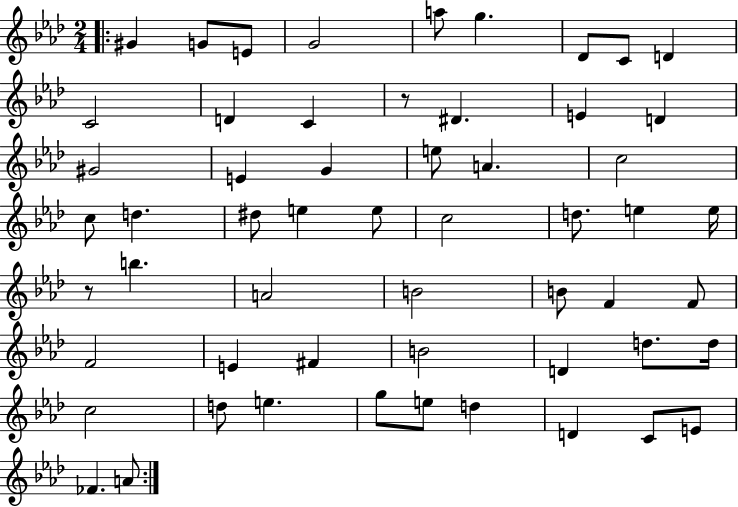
{
  \clef treble
  \numericTimeSignature
  \time 2/4
  \key aes \major
  \repeat volta 2 { \bar ".|:" gis'4 g'8 e'8 | g'2 | a''8 g''4. | des'8 c'8 d'4 | \break c'2 | d'4 c'4 | r8 dis'4. | e'4 d'4 | \break gis'2 | e'4 g'4 | e''8 a'4. | c''2 | \break c''8 d''4. | dis''8 e''4 e''8 | c''2 | d''8. e''4 e''16 | \break r8 b''4. | a'2 | b'2 | b'8 f'4 f'8 | \break f'2 | e'4 fis'4 | b'2 | d'4 d''8. d''16 | \break c''2 | d''8 e''4. | g''8 e''8 d''4 | d'4 c'8 e'8 | \break fes'4. a'8 | }
}